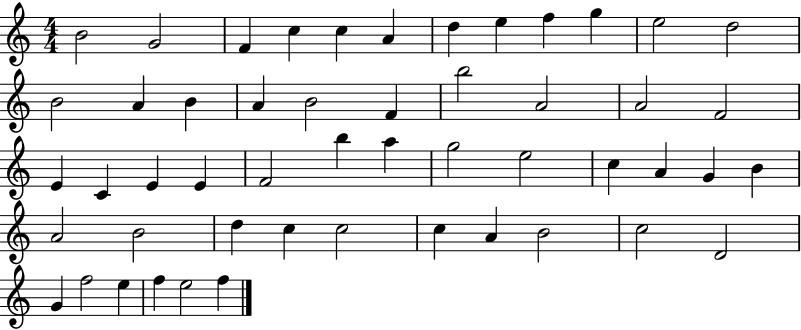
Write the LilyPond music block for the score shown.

{
  \clef treble
  \numericTimeSignature
  \time 4/4
  \key c \major
  b'2 g'2 | f'4 c''4 c''4 a'4 | d''4 e''4 f''4 g''4 | e''2 d''2 | \break b'2 a'4 b'4 | a'4 b'2 f'4 | b''2 a'2 | a'2 f'2 | \break e'4 c'4 e'4 e'4 | f'2 b''4 a''4 | g''2 e''2 | c''4 a'4 g'4 b'4 | \break a'2 b'2 | d''4 c''4 c''2 | c''4 a'4 b'2 | c''2 d'2 | \break g'4 f''2 e''4 | f''4 e''2 f''4 | \bar "|."
}